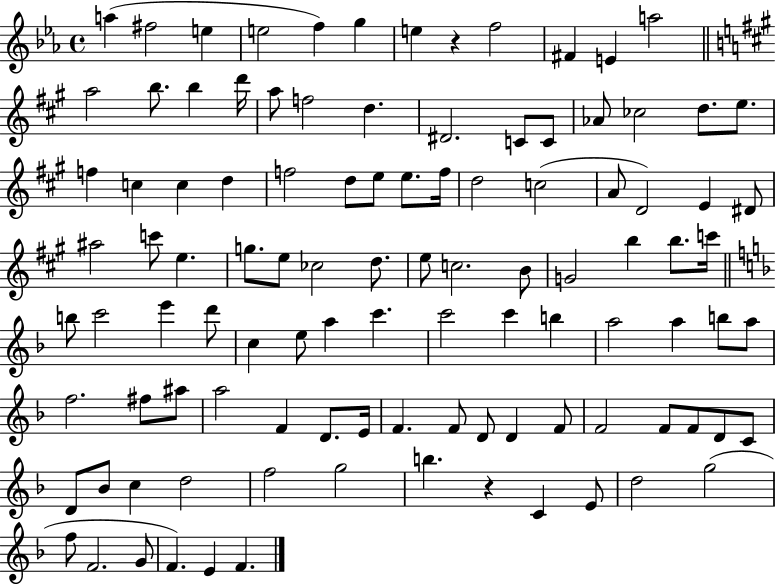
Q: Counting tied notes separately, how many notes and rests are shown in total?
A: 105